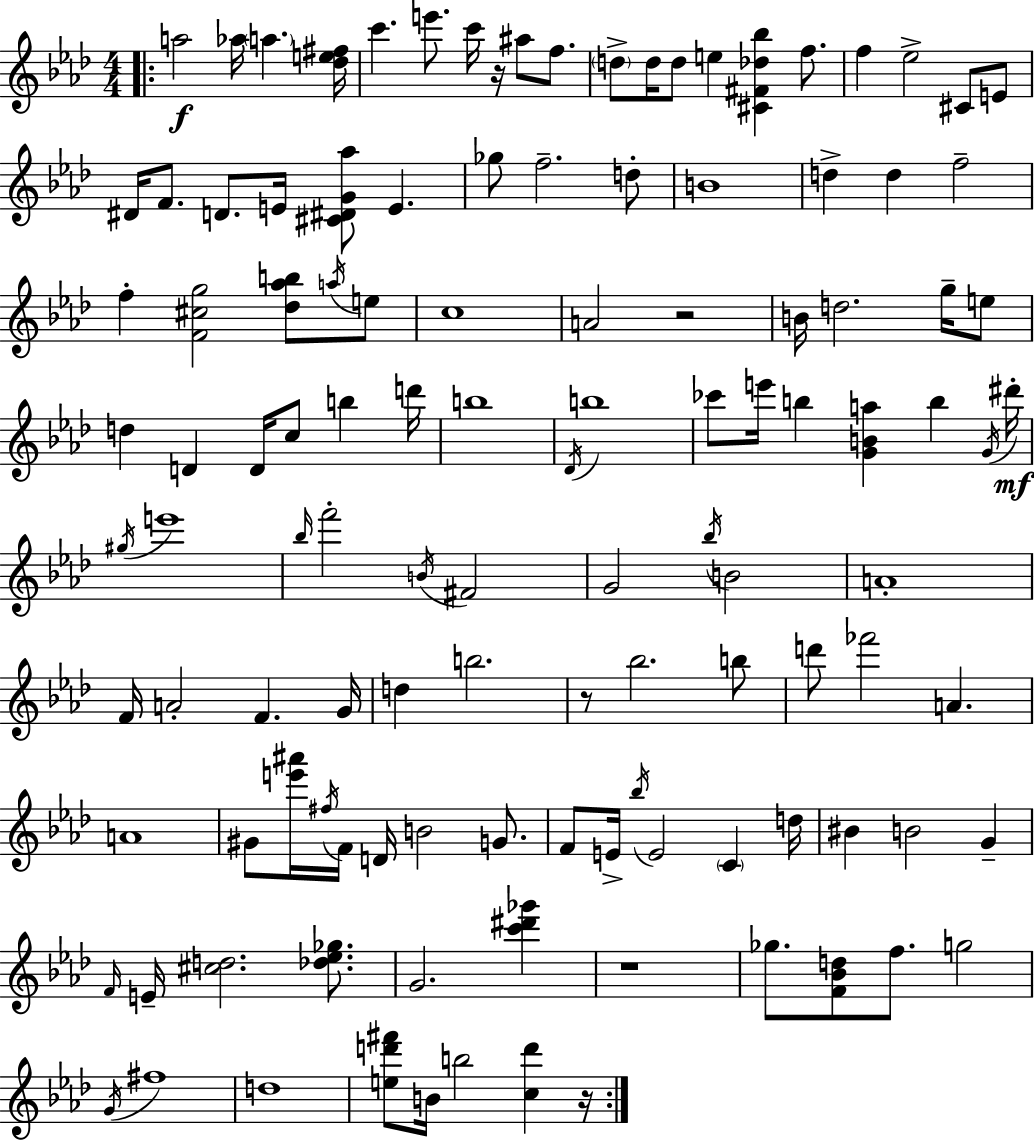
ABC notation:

X:1
T:
M:4/4
L:1/8
K:Fm
|: !f!=a4 _a/2 =a3 [d=e^f]/2 | c'3 =e'3/2 c'/2 z/2 ^a f3/2 | !accent!=d =d/2 =d =e2 [^C^F_db]2 =f3/2 | f2 !accent!e4 ^C =E |
^D/2 F3/2 =D3/2 =E/2 [^C^DGa] =E3 | _g !tenuto!f6 .=d | =B8 | !accent!=d2 =d2 !tenuto!f4 |
.f2 [F^cg]4 [da=b] {/=a/2} =e | c8 | =A4 z4 | =B/2 =d6 !tenuto!g/2 =e |
=d2 =D2 =D/2 c =b2 =d'/2 | =b8 | {/D/2} =b8 | _c' =e'/2 =b2 [G=B=a]2 =b2 {/G/2} !mf!.^d'/2 |
{/^g/2} =e'8 | {b/2} .f'4 {/=B/2} ^F4 | G4 {/b/2} =B4 | .=A8 |
F/2 .=A4 F3 G/2 | =d2 =b6 | z b6 =b | =d' _f'4 =A3 |
=A8 | ^G [=e'^a']/2 {/^f/2} =F/2 =D/2 =B4 =G3/2 | F !accent!=E/2 {/b/2} =E4 C2 =d/2 | ^B2 =B4 !tenuto!G2 |
{F/2} !tenuto!=E/2 [^c=d]6 [_d_e_g]3/2 | G6 [c'^d'_g']2 | z8 | _g3/2 [FB=d] f3/2 =g4 |
{/G/2} ^f8 | =d8 | [=e=d'^f'] =B/2 =b4 [c=d']2 z/2 :|